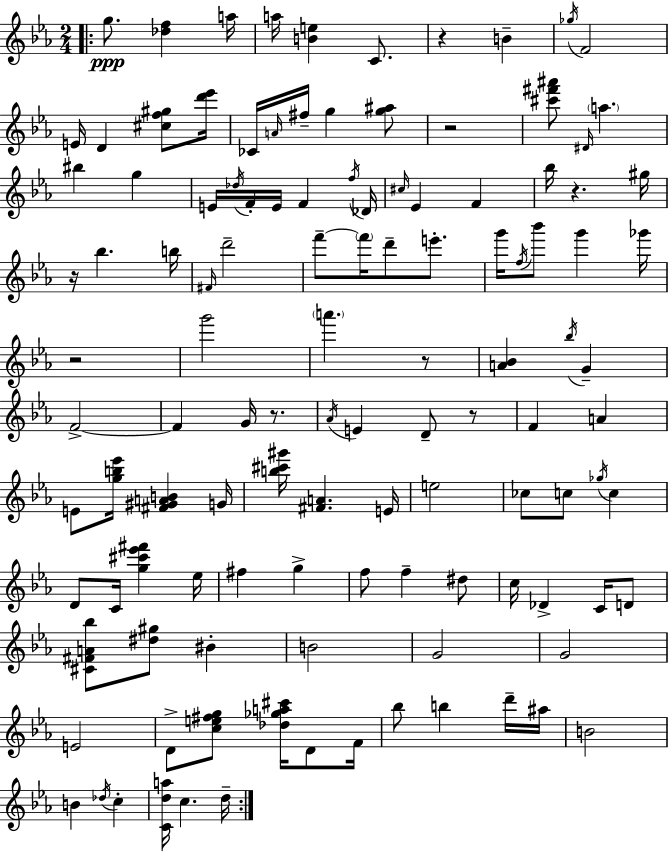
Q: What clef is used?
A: treble